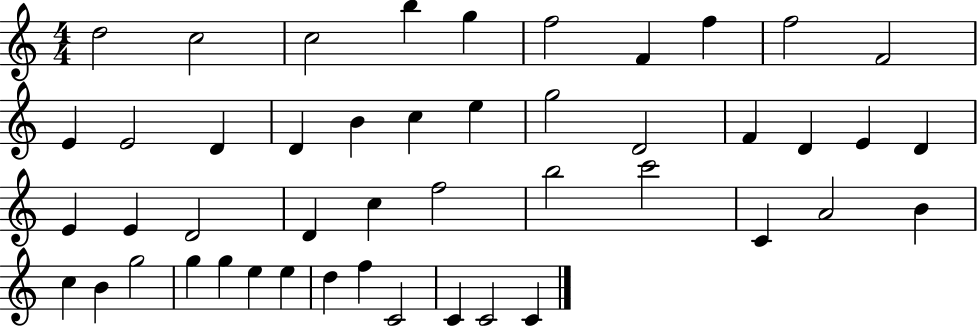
{
  \clef treble
  \numericTimeSignature
  \time 4/4
  \key c \major
  d''2 c''2 | c''2 b''4 g''4 | f''2 f'4 f''4 | f''2 f'2 | \break e'4 e'2 d'4 | d'4 b'4 c''4 e''4 | g''2 d'2 | f'4 d'4 e'4 d'4 | \break e'4 e'4 d'2 | d'4 c''4 f''2 | b''2 c'''2 | c'4 a'2 b'4 | \break c''4 b'4 g''2 | g''4 g''4 e''4 e''4 | d''4 f''4 c'2 | c'4 c'2 c'4 | \break \bar "|."
}